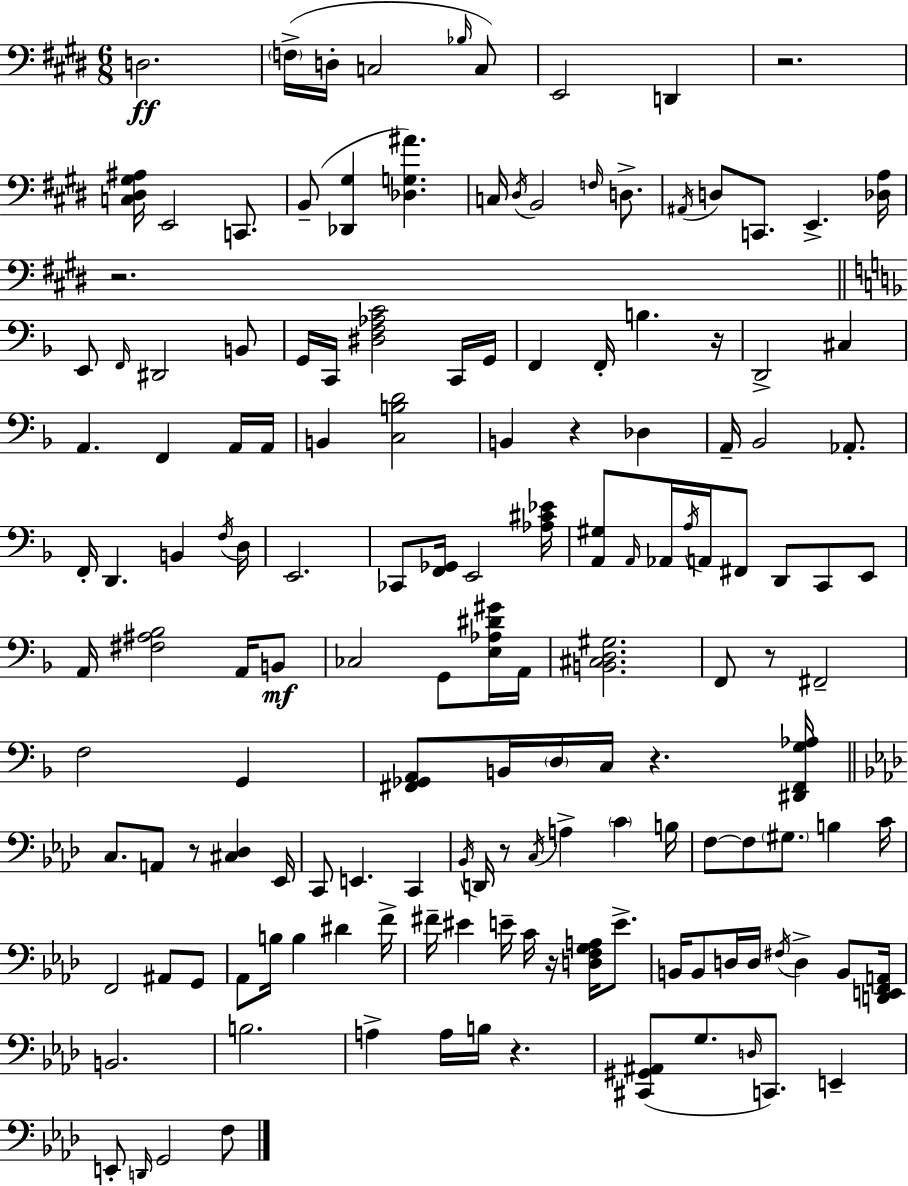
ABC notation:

X:1
T:
M:6/8
L:1/8
K:E clef=bass
!ff!=D,6 | (!accent!=F,/2 .=D,/2 =C,4 {_B,/2} =C,) | E,,4 =D,,2 | z6 |
[=C,D,G,^A,]/2 E,,4 =C,,3/2 | (!tenuto!B,, [_D,,G,]2 [_D,=G,^A]3) | =C,/2 {/D,/2} B,,4 {=F,/2} !accent!=D,3/2 | {/^A,,/2} =D, =C,,3/2 !accent!E,,3 [_D,=A,]/2 |
z6 ||
K:F clef=bass
E,, {F,,/2} ^D,,4 =B,, | G,,/2 C,,/2 [^D,F,_A,C]4 C,,/2 G,,/2 | F,,2 .F,,/2 =B,3 z/2 | !accent!D,,4 ^C,2 |
A,,3 F,,2 A,,/2 A,,/2 | =B,,2 [C,=B,D]4 | =B,,2 z2 _D,2 | !tenuto!A,,/2 B,,4 ._A,,3/2 |
.F,,/2 D,,3 =B,,2 {/F,/2} D,/2 | E,,6 | _C,, [F,,_G,,]/2 E,,4 [_A,^C_E]/2 | [A,,^G,] {A,,/2} _A,,/2 {/=A,/2} =A,,/2 ^F,, D,, C,, E,, |
A,,/2 [^F,^A,B,]4 =A,,/2 !mf!=B,, | _C,4 G,, [E,_A,^D^G]/2 =A,,/2 | [=B,,^C,D,^G,]6 | F,, z !tenuto!^F,,4 |
F,4 G,,2 | [^F,,_G,,A,,] =B,,/2 D,/2 C,/2 z3 [^D,,^F,,=G,_A,]/2 ||
K:Ab clef=bass
C,3/2 =A,, z [^C,D,]2 E,,/2 | C,, =E,,3 C,,2 | {/B,,/2} =D,,/2 z {/C,/2} !accent!=A,2 C2 =B,/2 | F,- F, ^G,3/2 =B,2 C/2 |
F,,4 ^A,, G,, | A,, =B,/2 =B,2 ^D2 !accent!F/2 | !tenuto!^F/2 ^E2 !tenuto!=E/2 C/2 z/2 [=D,=F,G,=A,]/2 !accent!=E3/2 | =B,,/2 =B,, =D,/2 =D,/2 {/^F,/2} !accent!=D,2 =B,, [=D,,=E,,=F,,=A,,]/2 |
=B,,6 | =B,6 | !accent!=A,2 =A,/2 =B,/2 z3 | ([^C,,^G,,^A,,] =G,3/2 {=D,/2} =C,,3/2) !tenuto!=E,,2 |
.=E,, {=D,,/2} G,,4 F, |]